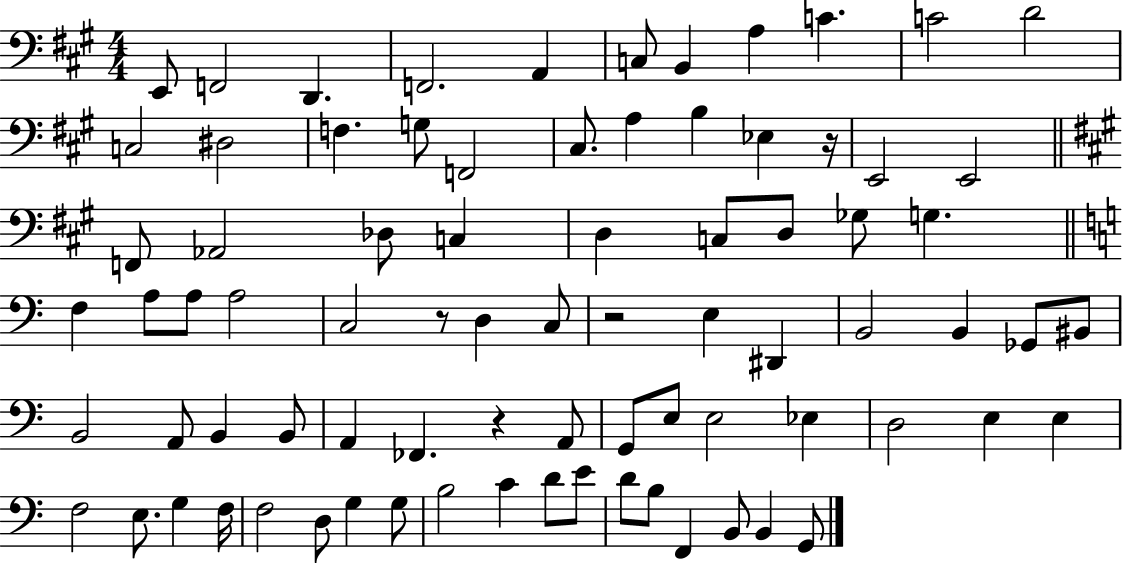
{
  \clef bass
  \numericTimeSignature
  \time 4/4
  \key a \major
  e,8 f,2 d,4. | f,2. a,4 | c8 b,4 a4 c'4. | c'2 d'2 | \break c2 dis2 | f4. g8 f,2 | cis8. a4 b4 ees4 r16 | e,2 e,2 | \break \bar "||" \break \key a \major f,8 aes,2 des8 c4 | d4 c8 d8 ges8 g4. | \bar "||" \break \key a \minor f4 a8 a8 a2 | c2 r8 d4 c8 | r2 e4 dis,4 | b,2 b,4 ges,8 bis,8 | \break b,2 a,8 b,4 b,8 | a,4 fes,4. r4 a,8 | g,8 e8 e2 ees4 | d2 e4 e4 | \break f2 e8. g4 f16 | f2 d8 g4 g8 | b2 c'4 d'8 e'8 | d'8 b8 f,4 b,8 b,4 g,8 | \break \bar "|."
}